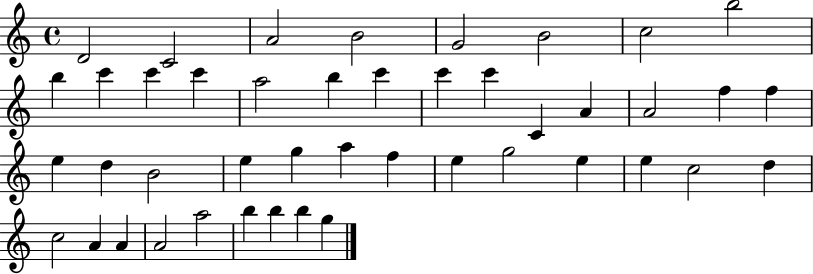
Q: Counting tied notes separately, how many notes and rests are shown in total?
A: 44